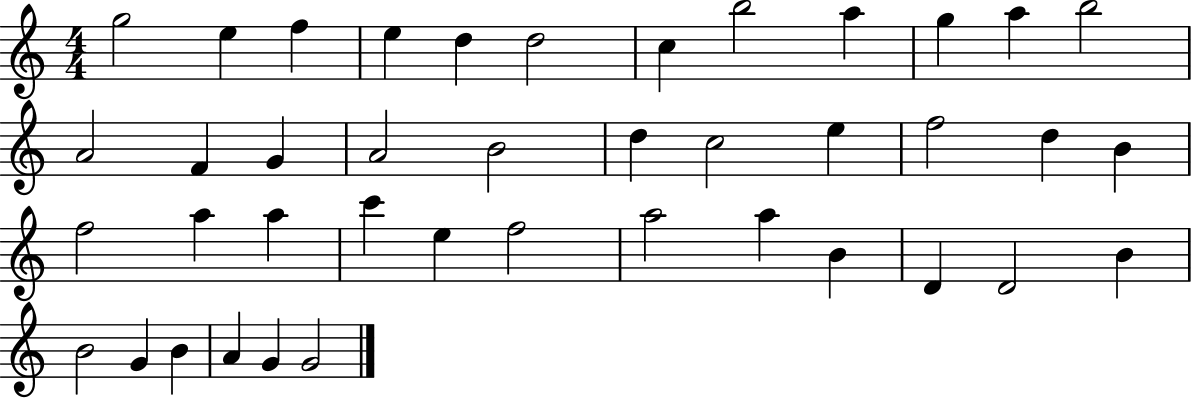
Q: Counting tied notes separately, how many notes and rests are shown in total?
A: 41